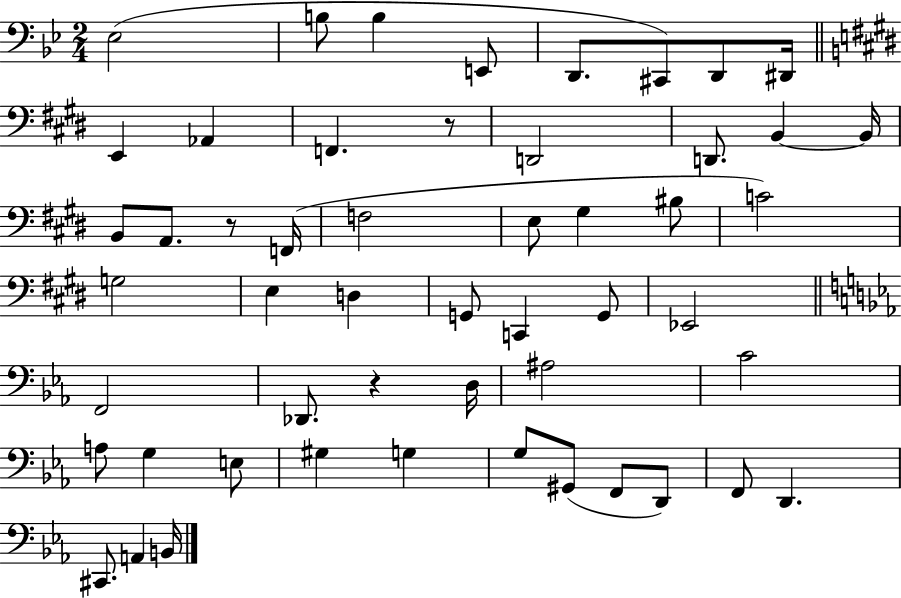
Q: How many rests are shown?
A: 3